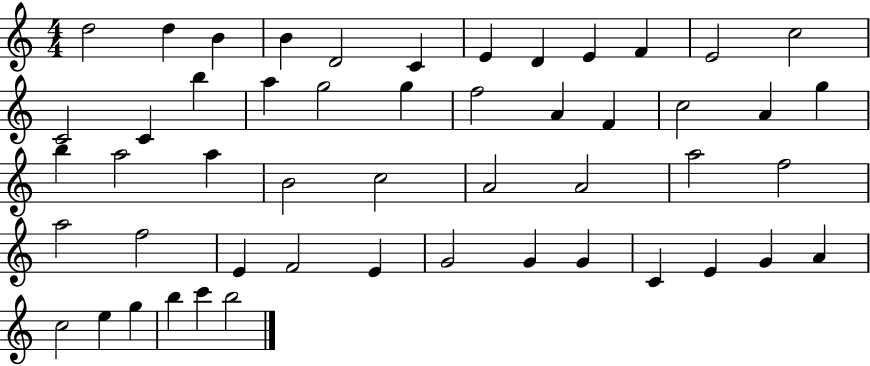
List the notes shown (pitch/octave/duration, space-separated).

D5/h D5/q B4/q B4/q D4/h C4/q E4/q D4/q E4/q F4/q E4/h C5/h C4/h C4/q B5/q A5/q G5/h G5/q F5/h A4/q F4/q C5/h A4/q G5/q B5/q A5/h A5/q B4/h C5/h A4/h A4/h A5/h F5/h A5/h F5/h E4/q F4/h E4/q G4/h G4/q G4/q C4/q E4/q G4/q A4/q C5/h E5/q G5/q B5/q C6/q B5/h